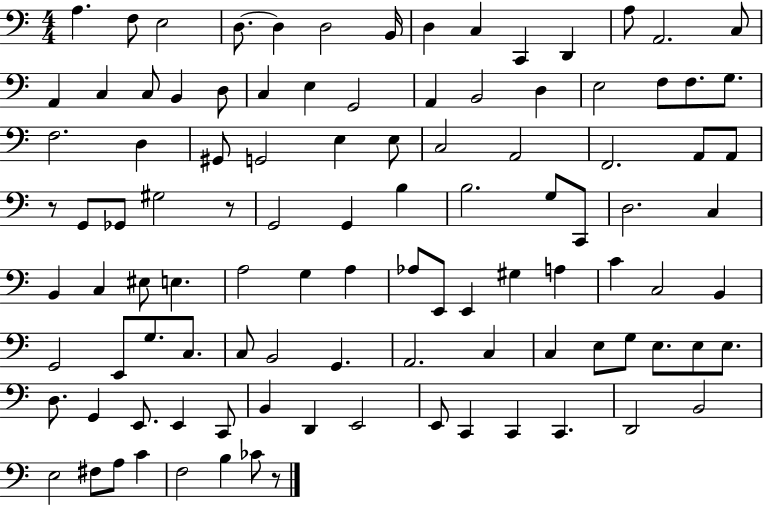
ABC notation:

X:1
T:
M:4/4
L:1/8
K:C clef=bass
A,3 F, E,4 | D,3/2- D,2 D,4 B,,/2 | D,2 C,2 C,,2 D,,2 | A, A,,6 C, |
A,,2 C,2 C, B,,2 D, | C,2 E,2 G,,4 | A,,2 B,,4 D,2 | E,4 F, F,3/2 G,3/2 |
F,6 D,2 | ^G,, =G,,4 E,2 E, | C,4 A,,4 | F,,6 A,, A,, |
z G,, _G,, ^G,4 z | G,,4 G,,2 B,2 | B,6 G, C,, | D,6 C,2 |
B,,2 C,2 ^E, =E,3 | A,4 G,2 A,2 | _A, E,, E,,2 ^G,2 =A,2 | C2 C,4 B,,2 |
G,,4 E,, G,3/2 C,3/2 | C, B,,4 G,,3 | A,,6 C,2 | C,2 E, G, E,3/2 E, E,3/2 |
D,3/2 G,,2 E,,3/2 E,,2 C,, | B,,2 D,,2 E,,4 | E,, C,,2 C,,2 C,,3 | D,,4 B,,4 |
E,4 ^F, A, C2 | F,4 B,2 _C z |]